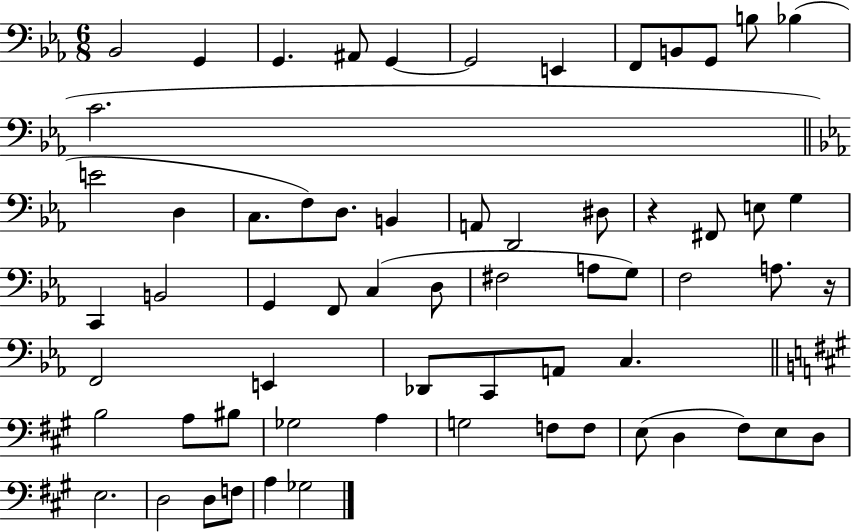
{
  \clef bass
  \numericTimeSignature
  \time 6/8
  \key ees \major
  bes,2 g,4 | g,4. ais,8 g,4~ | g,2 e,4 | f,8 b,8 g,8 b8 bes4( | \break c'2. | \bar "||" \break \key ees \major e'2 d4 | c8. f8) d8. b,4 | a,8 d,2 dis8 | r4 fis,8 e8 g4 | \break c,4 b,2 | g,4 f,8 c4( d8 | fis2 a8 g8) | f2 a8. r16 | \break f,2 e,4 | des,8 c,8 a,8 c4. | \bar "||" \break \key a \major b2 a8 bis8 | ges2 a4 | g2 f8 f8 | e8( d4 fis8) e8 d8 | \break e2. | d2 d8 f8 | a4 ges2 | \bar "|."
}